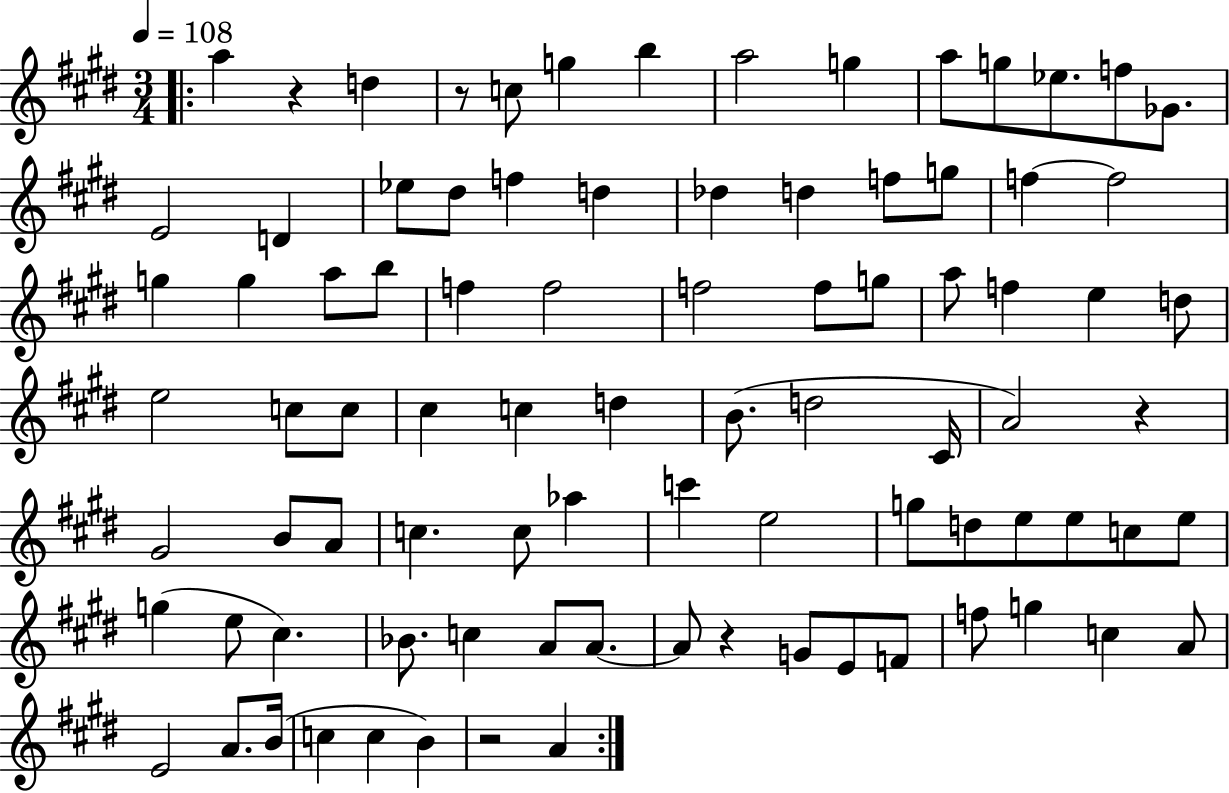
X:1
T:
M:3/4
L:1/8
Q:1/4=108
K:E
|: a2 z2 =d2 | z =c =g2 b2 | a4 =g2 | a =g _e3/2 =f _G3/2 |
E4 =D2 | _e d =f2 =d2 | _d2 =d2 =f =g | =f2- =f4 |
=g2 =g2 a b | =f2 =f4 | =f4 =f =g | a =f2 e2 =d |
e4 =c =c | c2 =c2 =d2 | (B3/2 =d4 C/2 | A4) z2 |
G4 B A | =c3 =c _a2 | =c'2 e4 | =g =d e e =c e |
(=g2 e c3) | _B3/2 =c2 A A3/2- | A z2 =G E =F | =f =g2 =c2 A |
E4 A3/2 (B/2 | =c2 =c2 B2) | z4 A2 :|